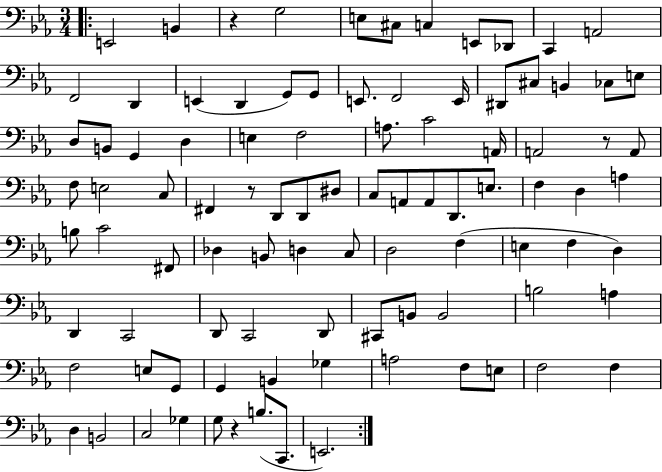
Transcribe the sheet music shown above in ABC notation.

X:1
T:
M:3/4
L:1/8
K:Eb clef=bass
|: =E,,4 =B,,2 | z2 G,4 | =E, ^C, =C,2 =E,, _D,, | C,,2 =A,,4 |
F,,4 D,,2 | (=E,,2 D,,2 G,,) G,, | =E,,3/2 F,,4 =E,,/2 | ^D,, ^C, =B,,2 _C, =E, |
D, =B,, G,,2 D,2 | =E,2 F,4 | =A,3/2 C4 =A,,/2 | =A,,4 z =A,, |
F, =E,4 C, | ^F,,2 z D,, D,, ^D, | C, =A,, =A,, D,,3/2 =E,3/2 | F,2 D,2 =A,2 |
=B, C4 ^F,, | _D,2 =B,, =D,2 C, | D,4 (F,2 | =E,2 F,2 D,2) |
D,,2 C,,4 | D,, C,,4 D,, | ^C,, =B,, =B,,4 | =B,4 =A,2 |
F,4 =E, G,, | G,,2 =B,,2 _G,2 | =A,4 F, =E, | F,4 F,2 |
D,2 =B,,4 | C,4 _G,2 | G, z2 (=B,3/2 C,,3/2 | =E,,6) :|